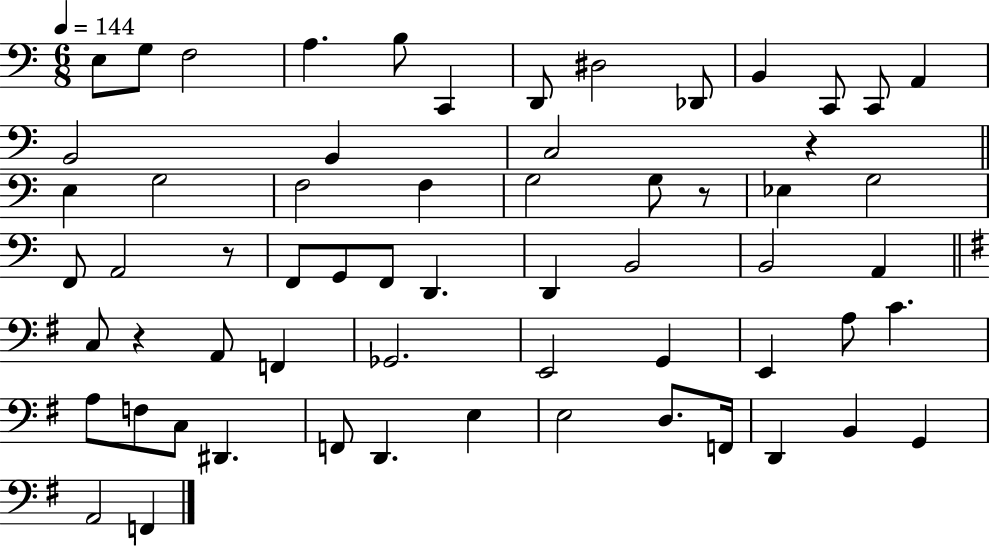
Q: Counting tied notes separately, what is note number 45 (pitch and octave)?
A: F3